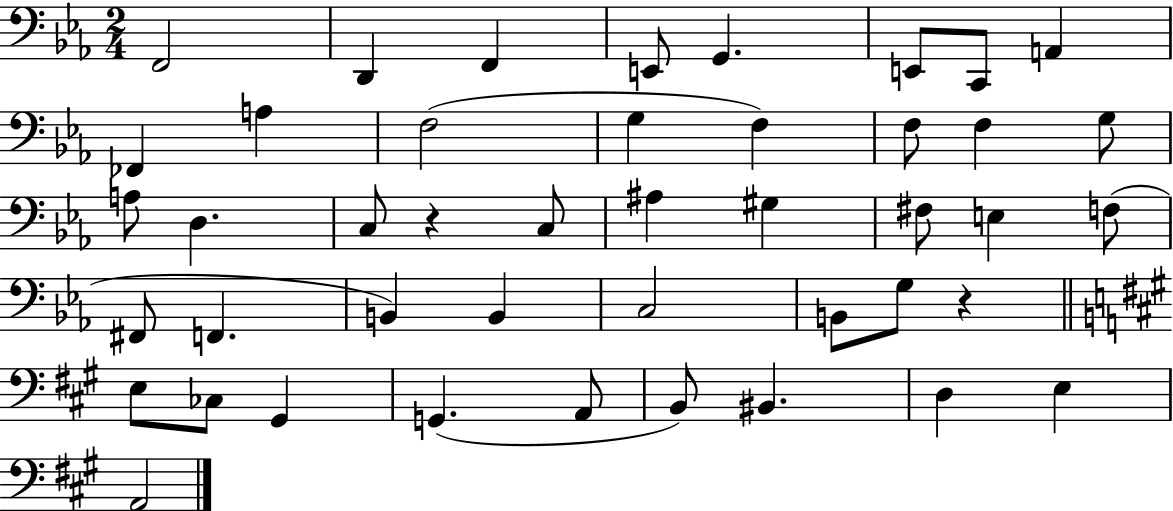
X:1
T:
M:2/4
L:1/8
K:Eb clef=bass
F,,4 | D,,2 F,,2 | =E,, G,,3 | =E,, C,, =A,,2 |
_F,,2 =A,2 | (F,4 | G,2 F,2) | F, F,2 G, |
=A, D,3 | C, z2 C, | ^A,2 ^G,2 | ^F, =E,2 (=F, |
^F,, =F,,3 | =B,,2) =B,,2 | C,4 | =B,, G, z2 ||
K:A clef=bass
E, _C, G,,2 | (=G,,3 A,, | B,,) ^B,,3 | D,2 E,2 |
A,,4 |]